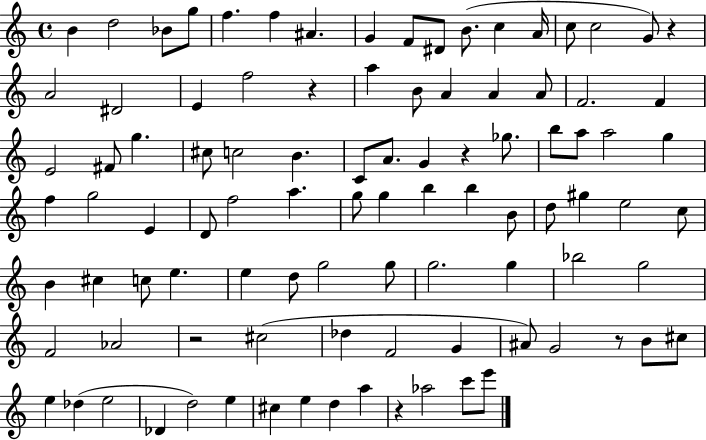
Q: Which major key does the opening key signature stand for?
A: C major